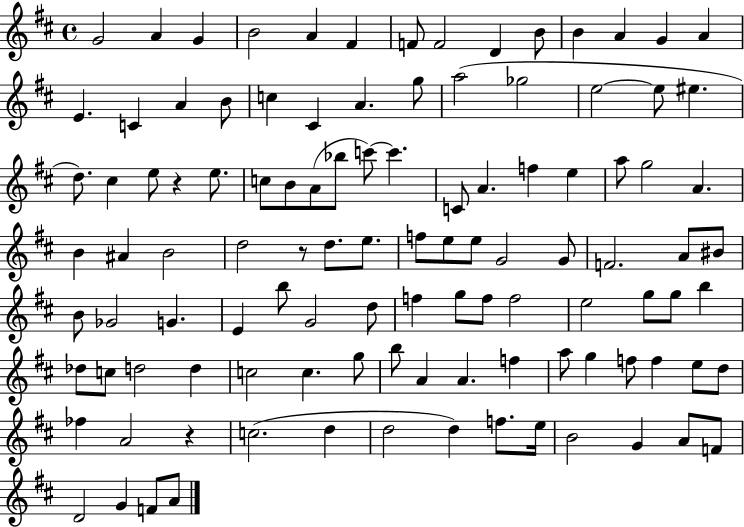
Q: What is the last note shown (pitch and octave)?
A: A4